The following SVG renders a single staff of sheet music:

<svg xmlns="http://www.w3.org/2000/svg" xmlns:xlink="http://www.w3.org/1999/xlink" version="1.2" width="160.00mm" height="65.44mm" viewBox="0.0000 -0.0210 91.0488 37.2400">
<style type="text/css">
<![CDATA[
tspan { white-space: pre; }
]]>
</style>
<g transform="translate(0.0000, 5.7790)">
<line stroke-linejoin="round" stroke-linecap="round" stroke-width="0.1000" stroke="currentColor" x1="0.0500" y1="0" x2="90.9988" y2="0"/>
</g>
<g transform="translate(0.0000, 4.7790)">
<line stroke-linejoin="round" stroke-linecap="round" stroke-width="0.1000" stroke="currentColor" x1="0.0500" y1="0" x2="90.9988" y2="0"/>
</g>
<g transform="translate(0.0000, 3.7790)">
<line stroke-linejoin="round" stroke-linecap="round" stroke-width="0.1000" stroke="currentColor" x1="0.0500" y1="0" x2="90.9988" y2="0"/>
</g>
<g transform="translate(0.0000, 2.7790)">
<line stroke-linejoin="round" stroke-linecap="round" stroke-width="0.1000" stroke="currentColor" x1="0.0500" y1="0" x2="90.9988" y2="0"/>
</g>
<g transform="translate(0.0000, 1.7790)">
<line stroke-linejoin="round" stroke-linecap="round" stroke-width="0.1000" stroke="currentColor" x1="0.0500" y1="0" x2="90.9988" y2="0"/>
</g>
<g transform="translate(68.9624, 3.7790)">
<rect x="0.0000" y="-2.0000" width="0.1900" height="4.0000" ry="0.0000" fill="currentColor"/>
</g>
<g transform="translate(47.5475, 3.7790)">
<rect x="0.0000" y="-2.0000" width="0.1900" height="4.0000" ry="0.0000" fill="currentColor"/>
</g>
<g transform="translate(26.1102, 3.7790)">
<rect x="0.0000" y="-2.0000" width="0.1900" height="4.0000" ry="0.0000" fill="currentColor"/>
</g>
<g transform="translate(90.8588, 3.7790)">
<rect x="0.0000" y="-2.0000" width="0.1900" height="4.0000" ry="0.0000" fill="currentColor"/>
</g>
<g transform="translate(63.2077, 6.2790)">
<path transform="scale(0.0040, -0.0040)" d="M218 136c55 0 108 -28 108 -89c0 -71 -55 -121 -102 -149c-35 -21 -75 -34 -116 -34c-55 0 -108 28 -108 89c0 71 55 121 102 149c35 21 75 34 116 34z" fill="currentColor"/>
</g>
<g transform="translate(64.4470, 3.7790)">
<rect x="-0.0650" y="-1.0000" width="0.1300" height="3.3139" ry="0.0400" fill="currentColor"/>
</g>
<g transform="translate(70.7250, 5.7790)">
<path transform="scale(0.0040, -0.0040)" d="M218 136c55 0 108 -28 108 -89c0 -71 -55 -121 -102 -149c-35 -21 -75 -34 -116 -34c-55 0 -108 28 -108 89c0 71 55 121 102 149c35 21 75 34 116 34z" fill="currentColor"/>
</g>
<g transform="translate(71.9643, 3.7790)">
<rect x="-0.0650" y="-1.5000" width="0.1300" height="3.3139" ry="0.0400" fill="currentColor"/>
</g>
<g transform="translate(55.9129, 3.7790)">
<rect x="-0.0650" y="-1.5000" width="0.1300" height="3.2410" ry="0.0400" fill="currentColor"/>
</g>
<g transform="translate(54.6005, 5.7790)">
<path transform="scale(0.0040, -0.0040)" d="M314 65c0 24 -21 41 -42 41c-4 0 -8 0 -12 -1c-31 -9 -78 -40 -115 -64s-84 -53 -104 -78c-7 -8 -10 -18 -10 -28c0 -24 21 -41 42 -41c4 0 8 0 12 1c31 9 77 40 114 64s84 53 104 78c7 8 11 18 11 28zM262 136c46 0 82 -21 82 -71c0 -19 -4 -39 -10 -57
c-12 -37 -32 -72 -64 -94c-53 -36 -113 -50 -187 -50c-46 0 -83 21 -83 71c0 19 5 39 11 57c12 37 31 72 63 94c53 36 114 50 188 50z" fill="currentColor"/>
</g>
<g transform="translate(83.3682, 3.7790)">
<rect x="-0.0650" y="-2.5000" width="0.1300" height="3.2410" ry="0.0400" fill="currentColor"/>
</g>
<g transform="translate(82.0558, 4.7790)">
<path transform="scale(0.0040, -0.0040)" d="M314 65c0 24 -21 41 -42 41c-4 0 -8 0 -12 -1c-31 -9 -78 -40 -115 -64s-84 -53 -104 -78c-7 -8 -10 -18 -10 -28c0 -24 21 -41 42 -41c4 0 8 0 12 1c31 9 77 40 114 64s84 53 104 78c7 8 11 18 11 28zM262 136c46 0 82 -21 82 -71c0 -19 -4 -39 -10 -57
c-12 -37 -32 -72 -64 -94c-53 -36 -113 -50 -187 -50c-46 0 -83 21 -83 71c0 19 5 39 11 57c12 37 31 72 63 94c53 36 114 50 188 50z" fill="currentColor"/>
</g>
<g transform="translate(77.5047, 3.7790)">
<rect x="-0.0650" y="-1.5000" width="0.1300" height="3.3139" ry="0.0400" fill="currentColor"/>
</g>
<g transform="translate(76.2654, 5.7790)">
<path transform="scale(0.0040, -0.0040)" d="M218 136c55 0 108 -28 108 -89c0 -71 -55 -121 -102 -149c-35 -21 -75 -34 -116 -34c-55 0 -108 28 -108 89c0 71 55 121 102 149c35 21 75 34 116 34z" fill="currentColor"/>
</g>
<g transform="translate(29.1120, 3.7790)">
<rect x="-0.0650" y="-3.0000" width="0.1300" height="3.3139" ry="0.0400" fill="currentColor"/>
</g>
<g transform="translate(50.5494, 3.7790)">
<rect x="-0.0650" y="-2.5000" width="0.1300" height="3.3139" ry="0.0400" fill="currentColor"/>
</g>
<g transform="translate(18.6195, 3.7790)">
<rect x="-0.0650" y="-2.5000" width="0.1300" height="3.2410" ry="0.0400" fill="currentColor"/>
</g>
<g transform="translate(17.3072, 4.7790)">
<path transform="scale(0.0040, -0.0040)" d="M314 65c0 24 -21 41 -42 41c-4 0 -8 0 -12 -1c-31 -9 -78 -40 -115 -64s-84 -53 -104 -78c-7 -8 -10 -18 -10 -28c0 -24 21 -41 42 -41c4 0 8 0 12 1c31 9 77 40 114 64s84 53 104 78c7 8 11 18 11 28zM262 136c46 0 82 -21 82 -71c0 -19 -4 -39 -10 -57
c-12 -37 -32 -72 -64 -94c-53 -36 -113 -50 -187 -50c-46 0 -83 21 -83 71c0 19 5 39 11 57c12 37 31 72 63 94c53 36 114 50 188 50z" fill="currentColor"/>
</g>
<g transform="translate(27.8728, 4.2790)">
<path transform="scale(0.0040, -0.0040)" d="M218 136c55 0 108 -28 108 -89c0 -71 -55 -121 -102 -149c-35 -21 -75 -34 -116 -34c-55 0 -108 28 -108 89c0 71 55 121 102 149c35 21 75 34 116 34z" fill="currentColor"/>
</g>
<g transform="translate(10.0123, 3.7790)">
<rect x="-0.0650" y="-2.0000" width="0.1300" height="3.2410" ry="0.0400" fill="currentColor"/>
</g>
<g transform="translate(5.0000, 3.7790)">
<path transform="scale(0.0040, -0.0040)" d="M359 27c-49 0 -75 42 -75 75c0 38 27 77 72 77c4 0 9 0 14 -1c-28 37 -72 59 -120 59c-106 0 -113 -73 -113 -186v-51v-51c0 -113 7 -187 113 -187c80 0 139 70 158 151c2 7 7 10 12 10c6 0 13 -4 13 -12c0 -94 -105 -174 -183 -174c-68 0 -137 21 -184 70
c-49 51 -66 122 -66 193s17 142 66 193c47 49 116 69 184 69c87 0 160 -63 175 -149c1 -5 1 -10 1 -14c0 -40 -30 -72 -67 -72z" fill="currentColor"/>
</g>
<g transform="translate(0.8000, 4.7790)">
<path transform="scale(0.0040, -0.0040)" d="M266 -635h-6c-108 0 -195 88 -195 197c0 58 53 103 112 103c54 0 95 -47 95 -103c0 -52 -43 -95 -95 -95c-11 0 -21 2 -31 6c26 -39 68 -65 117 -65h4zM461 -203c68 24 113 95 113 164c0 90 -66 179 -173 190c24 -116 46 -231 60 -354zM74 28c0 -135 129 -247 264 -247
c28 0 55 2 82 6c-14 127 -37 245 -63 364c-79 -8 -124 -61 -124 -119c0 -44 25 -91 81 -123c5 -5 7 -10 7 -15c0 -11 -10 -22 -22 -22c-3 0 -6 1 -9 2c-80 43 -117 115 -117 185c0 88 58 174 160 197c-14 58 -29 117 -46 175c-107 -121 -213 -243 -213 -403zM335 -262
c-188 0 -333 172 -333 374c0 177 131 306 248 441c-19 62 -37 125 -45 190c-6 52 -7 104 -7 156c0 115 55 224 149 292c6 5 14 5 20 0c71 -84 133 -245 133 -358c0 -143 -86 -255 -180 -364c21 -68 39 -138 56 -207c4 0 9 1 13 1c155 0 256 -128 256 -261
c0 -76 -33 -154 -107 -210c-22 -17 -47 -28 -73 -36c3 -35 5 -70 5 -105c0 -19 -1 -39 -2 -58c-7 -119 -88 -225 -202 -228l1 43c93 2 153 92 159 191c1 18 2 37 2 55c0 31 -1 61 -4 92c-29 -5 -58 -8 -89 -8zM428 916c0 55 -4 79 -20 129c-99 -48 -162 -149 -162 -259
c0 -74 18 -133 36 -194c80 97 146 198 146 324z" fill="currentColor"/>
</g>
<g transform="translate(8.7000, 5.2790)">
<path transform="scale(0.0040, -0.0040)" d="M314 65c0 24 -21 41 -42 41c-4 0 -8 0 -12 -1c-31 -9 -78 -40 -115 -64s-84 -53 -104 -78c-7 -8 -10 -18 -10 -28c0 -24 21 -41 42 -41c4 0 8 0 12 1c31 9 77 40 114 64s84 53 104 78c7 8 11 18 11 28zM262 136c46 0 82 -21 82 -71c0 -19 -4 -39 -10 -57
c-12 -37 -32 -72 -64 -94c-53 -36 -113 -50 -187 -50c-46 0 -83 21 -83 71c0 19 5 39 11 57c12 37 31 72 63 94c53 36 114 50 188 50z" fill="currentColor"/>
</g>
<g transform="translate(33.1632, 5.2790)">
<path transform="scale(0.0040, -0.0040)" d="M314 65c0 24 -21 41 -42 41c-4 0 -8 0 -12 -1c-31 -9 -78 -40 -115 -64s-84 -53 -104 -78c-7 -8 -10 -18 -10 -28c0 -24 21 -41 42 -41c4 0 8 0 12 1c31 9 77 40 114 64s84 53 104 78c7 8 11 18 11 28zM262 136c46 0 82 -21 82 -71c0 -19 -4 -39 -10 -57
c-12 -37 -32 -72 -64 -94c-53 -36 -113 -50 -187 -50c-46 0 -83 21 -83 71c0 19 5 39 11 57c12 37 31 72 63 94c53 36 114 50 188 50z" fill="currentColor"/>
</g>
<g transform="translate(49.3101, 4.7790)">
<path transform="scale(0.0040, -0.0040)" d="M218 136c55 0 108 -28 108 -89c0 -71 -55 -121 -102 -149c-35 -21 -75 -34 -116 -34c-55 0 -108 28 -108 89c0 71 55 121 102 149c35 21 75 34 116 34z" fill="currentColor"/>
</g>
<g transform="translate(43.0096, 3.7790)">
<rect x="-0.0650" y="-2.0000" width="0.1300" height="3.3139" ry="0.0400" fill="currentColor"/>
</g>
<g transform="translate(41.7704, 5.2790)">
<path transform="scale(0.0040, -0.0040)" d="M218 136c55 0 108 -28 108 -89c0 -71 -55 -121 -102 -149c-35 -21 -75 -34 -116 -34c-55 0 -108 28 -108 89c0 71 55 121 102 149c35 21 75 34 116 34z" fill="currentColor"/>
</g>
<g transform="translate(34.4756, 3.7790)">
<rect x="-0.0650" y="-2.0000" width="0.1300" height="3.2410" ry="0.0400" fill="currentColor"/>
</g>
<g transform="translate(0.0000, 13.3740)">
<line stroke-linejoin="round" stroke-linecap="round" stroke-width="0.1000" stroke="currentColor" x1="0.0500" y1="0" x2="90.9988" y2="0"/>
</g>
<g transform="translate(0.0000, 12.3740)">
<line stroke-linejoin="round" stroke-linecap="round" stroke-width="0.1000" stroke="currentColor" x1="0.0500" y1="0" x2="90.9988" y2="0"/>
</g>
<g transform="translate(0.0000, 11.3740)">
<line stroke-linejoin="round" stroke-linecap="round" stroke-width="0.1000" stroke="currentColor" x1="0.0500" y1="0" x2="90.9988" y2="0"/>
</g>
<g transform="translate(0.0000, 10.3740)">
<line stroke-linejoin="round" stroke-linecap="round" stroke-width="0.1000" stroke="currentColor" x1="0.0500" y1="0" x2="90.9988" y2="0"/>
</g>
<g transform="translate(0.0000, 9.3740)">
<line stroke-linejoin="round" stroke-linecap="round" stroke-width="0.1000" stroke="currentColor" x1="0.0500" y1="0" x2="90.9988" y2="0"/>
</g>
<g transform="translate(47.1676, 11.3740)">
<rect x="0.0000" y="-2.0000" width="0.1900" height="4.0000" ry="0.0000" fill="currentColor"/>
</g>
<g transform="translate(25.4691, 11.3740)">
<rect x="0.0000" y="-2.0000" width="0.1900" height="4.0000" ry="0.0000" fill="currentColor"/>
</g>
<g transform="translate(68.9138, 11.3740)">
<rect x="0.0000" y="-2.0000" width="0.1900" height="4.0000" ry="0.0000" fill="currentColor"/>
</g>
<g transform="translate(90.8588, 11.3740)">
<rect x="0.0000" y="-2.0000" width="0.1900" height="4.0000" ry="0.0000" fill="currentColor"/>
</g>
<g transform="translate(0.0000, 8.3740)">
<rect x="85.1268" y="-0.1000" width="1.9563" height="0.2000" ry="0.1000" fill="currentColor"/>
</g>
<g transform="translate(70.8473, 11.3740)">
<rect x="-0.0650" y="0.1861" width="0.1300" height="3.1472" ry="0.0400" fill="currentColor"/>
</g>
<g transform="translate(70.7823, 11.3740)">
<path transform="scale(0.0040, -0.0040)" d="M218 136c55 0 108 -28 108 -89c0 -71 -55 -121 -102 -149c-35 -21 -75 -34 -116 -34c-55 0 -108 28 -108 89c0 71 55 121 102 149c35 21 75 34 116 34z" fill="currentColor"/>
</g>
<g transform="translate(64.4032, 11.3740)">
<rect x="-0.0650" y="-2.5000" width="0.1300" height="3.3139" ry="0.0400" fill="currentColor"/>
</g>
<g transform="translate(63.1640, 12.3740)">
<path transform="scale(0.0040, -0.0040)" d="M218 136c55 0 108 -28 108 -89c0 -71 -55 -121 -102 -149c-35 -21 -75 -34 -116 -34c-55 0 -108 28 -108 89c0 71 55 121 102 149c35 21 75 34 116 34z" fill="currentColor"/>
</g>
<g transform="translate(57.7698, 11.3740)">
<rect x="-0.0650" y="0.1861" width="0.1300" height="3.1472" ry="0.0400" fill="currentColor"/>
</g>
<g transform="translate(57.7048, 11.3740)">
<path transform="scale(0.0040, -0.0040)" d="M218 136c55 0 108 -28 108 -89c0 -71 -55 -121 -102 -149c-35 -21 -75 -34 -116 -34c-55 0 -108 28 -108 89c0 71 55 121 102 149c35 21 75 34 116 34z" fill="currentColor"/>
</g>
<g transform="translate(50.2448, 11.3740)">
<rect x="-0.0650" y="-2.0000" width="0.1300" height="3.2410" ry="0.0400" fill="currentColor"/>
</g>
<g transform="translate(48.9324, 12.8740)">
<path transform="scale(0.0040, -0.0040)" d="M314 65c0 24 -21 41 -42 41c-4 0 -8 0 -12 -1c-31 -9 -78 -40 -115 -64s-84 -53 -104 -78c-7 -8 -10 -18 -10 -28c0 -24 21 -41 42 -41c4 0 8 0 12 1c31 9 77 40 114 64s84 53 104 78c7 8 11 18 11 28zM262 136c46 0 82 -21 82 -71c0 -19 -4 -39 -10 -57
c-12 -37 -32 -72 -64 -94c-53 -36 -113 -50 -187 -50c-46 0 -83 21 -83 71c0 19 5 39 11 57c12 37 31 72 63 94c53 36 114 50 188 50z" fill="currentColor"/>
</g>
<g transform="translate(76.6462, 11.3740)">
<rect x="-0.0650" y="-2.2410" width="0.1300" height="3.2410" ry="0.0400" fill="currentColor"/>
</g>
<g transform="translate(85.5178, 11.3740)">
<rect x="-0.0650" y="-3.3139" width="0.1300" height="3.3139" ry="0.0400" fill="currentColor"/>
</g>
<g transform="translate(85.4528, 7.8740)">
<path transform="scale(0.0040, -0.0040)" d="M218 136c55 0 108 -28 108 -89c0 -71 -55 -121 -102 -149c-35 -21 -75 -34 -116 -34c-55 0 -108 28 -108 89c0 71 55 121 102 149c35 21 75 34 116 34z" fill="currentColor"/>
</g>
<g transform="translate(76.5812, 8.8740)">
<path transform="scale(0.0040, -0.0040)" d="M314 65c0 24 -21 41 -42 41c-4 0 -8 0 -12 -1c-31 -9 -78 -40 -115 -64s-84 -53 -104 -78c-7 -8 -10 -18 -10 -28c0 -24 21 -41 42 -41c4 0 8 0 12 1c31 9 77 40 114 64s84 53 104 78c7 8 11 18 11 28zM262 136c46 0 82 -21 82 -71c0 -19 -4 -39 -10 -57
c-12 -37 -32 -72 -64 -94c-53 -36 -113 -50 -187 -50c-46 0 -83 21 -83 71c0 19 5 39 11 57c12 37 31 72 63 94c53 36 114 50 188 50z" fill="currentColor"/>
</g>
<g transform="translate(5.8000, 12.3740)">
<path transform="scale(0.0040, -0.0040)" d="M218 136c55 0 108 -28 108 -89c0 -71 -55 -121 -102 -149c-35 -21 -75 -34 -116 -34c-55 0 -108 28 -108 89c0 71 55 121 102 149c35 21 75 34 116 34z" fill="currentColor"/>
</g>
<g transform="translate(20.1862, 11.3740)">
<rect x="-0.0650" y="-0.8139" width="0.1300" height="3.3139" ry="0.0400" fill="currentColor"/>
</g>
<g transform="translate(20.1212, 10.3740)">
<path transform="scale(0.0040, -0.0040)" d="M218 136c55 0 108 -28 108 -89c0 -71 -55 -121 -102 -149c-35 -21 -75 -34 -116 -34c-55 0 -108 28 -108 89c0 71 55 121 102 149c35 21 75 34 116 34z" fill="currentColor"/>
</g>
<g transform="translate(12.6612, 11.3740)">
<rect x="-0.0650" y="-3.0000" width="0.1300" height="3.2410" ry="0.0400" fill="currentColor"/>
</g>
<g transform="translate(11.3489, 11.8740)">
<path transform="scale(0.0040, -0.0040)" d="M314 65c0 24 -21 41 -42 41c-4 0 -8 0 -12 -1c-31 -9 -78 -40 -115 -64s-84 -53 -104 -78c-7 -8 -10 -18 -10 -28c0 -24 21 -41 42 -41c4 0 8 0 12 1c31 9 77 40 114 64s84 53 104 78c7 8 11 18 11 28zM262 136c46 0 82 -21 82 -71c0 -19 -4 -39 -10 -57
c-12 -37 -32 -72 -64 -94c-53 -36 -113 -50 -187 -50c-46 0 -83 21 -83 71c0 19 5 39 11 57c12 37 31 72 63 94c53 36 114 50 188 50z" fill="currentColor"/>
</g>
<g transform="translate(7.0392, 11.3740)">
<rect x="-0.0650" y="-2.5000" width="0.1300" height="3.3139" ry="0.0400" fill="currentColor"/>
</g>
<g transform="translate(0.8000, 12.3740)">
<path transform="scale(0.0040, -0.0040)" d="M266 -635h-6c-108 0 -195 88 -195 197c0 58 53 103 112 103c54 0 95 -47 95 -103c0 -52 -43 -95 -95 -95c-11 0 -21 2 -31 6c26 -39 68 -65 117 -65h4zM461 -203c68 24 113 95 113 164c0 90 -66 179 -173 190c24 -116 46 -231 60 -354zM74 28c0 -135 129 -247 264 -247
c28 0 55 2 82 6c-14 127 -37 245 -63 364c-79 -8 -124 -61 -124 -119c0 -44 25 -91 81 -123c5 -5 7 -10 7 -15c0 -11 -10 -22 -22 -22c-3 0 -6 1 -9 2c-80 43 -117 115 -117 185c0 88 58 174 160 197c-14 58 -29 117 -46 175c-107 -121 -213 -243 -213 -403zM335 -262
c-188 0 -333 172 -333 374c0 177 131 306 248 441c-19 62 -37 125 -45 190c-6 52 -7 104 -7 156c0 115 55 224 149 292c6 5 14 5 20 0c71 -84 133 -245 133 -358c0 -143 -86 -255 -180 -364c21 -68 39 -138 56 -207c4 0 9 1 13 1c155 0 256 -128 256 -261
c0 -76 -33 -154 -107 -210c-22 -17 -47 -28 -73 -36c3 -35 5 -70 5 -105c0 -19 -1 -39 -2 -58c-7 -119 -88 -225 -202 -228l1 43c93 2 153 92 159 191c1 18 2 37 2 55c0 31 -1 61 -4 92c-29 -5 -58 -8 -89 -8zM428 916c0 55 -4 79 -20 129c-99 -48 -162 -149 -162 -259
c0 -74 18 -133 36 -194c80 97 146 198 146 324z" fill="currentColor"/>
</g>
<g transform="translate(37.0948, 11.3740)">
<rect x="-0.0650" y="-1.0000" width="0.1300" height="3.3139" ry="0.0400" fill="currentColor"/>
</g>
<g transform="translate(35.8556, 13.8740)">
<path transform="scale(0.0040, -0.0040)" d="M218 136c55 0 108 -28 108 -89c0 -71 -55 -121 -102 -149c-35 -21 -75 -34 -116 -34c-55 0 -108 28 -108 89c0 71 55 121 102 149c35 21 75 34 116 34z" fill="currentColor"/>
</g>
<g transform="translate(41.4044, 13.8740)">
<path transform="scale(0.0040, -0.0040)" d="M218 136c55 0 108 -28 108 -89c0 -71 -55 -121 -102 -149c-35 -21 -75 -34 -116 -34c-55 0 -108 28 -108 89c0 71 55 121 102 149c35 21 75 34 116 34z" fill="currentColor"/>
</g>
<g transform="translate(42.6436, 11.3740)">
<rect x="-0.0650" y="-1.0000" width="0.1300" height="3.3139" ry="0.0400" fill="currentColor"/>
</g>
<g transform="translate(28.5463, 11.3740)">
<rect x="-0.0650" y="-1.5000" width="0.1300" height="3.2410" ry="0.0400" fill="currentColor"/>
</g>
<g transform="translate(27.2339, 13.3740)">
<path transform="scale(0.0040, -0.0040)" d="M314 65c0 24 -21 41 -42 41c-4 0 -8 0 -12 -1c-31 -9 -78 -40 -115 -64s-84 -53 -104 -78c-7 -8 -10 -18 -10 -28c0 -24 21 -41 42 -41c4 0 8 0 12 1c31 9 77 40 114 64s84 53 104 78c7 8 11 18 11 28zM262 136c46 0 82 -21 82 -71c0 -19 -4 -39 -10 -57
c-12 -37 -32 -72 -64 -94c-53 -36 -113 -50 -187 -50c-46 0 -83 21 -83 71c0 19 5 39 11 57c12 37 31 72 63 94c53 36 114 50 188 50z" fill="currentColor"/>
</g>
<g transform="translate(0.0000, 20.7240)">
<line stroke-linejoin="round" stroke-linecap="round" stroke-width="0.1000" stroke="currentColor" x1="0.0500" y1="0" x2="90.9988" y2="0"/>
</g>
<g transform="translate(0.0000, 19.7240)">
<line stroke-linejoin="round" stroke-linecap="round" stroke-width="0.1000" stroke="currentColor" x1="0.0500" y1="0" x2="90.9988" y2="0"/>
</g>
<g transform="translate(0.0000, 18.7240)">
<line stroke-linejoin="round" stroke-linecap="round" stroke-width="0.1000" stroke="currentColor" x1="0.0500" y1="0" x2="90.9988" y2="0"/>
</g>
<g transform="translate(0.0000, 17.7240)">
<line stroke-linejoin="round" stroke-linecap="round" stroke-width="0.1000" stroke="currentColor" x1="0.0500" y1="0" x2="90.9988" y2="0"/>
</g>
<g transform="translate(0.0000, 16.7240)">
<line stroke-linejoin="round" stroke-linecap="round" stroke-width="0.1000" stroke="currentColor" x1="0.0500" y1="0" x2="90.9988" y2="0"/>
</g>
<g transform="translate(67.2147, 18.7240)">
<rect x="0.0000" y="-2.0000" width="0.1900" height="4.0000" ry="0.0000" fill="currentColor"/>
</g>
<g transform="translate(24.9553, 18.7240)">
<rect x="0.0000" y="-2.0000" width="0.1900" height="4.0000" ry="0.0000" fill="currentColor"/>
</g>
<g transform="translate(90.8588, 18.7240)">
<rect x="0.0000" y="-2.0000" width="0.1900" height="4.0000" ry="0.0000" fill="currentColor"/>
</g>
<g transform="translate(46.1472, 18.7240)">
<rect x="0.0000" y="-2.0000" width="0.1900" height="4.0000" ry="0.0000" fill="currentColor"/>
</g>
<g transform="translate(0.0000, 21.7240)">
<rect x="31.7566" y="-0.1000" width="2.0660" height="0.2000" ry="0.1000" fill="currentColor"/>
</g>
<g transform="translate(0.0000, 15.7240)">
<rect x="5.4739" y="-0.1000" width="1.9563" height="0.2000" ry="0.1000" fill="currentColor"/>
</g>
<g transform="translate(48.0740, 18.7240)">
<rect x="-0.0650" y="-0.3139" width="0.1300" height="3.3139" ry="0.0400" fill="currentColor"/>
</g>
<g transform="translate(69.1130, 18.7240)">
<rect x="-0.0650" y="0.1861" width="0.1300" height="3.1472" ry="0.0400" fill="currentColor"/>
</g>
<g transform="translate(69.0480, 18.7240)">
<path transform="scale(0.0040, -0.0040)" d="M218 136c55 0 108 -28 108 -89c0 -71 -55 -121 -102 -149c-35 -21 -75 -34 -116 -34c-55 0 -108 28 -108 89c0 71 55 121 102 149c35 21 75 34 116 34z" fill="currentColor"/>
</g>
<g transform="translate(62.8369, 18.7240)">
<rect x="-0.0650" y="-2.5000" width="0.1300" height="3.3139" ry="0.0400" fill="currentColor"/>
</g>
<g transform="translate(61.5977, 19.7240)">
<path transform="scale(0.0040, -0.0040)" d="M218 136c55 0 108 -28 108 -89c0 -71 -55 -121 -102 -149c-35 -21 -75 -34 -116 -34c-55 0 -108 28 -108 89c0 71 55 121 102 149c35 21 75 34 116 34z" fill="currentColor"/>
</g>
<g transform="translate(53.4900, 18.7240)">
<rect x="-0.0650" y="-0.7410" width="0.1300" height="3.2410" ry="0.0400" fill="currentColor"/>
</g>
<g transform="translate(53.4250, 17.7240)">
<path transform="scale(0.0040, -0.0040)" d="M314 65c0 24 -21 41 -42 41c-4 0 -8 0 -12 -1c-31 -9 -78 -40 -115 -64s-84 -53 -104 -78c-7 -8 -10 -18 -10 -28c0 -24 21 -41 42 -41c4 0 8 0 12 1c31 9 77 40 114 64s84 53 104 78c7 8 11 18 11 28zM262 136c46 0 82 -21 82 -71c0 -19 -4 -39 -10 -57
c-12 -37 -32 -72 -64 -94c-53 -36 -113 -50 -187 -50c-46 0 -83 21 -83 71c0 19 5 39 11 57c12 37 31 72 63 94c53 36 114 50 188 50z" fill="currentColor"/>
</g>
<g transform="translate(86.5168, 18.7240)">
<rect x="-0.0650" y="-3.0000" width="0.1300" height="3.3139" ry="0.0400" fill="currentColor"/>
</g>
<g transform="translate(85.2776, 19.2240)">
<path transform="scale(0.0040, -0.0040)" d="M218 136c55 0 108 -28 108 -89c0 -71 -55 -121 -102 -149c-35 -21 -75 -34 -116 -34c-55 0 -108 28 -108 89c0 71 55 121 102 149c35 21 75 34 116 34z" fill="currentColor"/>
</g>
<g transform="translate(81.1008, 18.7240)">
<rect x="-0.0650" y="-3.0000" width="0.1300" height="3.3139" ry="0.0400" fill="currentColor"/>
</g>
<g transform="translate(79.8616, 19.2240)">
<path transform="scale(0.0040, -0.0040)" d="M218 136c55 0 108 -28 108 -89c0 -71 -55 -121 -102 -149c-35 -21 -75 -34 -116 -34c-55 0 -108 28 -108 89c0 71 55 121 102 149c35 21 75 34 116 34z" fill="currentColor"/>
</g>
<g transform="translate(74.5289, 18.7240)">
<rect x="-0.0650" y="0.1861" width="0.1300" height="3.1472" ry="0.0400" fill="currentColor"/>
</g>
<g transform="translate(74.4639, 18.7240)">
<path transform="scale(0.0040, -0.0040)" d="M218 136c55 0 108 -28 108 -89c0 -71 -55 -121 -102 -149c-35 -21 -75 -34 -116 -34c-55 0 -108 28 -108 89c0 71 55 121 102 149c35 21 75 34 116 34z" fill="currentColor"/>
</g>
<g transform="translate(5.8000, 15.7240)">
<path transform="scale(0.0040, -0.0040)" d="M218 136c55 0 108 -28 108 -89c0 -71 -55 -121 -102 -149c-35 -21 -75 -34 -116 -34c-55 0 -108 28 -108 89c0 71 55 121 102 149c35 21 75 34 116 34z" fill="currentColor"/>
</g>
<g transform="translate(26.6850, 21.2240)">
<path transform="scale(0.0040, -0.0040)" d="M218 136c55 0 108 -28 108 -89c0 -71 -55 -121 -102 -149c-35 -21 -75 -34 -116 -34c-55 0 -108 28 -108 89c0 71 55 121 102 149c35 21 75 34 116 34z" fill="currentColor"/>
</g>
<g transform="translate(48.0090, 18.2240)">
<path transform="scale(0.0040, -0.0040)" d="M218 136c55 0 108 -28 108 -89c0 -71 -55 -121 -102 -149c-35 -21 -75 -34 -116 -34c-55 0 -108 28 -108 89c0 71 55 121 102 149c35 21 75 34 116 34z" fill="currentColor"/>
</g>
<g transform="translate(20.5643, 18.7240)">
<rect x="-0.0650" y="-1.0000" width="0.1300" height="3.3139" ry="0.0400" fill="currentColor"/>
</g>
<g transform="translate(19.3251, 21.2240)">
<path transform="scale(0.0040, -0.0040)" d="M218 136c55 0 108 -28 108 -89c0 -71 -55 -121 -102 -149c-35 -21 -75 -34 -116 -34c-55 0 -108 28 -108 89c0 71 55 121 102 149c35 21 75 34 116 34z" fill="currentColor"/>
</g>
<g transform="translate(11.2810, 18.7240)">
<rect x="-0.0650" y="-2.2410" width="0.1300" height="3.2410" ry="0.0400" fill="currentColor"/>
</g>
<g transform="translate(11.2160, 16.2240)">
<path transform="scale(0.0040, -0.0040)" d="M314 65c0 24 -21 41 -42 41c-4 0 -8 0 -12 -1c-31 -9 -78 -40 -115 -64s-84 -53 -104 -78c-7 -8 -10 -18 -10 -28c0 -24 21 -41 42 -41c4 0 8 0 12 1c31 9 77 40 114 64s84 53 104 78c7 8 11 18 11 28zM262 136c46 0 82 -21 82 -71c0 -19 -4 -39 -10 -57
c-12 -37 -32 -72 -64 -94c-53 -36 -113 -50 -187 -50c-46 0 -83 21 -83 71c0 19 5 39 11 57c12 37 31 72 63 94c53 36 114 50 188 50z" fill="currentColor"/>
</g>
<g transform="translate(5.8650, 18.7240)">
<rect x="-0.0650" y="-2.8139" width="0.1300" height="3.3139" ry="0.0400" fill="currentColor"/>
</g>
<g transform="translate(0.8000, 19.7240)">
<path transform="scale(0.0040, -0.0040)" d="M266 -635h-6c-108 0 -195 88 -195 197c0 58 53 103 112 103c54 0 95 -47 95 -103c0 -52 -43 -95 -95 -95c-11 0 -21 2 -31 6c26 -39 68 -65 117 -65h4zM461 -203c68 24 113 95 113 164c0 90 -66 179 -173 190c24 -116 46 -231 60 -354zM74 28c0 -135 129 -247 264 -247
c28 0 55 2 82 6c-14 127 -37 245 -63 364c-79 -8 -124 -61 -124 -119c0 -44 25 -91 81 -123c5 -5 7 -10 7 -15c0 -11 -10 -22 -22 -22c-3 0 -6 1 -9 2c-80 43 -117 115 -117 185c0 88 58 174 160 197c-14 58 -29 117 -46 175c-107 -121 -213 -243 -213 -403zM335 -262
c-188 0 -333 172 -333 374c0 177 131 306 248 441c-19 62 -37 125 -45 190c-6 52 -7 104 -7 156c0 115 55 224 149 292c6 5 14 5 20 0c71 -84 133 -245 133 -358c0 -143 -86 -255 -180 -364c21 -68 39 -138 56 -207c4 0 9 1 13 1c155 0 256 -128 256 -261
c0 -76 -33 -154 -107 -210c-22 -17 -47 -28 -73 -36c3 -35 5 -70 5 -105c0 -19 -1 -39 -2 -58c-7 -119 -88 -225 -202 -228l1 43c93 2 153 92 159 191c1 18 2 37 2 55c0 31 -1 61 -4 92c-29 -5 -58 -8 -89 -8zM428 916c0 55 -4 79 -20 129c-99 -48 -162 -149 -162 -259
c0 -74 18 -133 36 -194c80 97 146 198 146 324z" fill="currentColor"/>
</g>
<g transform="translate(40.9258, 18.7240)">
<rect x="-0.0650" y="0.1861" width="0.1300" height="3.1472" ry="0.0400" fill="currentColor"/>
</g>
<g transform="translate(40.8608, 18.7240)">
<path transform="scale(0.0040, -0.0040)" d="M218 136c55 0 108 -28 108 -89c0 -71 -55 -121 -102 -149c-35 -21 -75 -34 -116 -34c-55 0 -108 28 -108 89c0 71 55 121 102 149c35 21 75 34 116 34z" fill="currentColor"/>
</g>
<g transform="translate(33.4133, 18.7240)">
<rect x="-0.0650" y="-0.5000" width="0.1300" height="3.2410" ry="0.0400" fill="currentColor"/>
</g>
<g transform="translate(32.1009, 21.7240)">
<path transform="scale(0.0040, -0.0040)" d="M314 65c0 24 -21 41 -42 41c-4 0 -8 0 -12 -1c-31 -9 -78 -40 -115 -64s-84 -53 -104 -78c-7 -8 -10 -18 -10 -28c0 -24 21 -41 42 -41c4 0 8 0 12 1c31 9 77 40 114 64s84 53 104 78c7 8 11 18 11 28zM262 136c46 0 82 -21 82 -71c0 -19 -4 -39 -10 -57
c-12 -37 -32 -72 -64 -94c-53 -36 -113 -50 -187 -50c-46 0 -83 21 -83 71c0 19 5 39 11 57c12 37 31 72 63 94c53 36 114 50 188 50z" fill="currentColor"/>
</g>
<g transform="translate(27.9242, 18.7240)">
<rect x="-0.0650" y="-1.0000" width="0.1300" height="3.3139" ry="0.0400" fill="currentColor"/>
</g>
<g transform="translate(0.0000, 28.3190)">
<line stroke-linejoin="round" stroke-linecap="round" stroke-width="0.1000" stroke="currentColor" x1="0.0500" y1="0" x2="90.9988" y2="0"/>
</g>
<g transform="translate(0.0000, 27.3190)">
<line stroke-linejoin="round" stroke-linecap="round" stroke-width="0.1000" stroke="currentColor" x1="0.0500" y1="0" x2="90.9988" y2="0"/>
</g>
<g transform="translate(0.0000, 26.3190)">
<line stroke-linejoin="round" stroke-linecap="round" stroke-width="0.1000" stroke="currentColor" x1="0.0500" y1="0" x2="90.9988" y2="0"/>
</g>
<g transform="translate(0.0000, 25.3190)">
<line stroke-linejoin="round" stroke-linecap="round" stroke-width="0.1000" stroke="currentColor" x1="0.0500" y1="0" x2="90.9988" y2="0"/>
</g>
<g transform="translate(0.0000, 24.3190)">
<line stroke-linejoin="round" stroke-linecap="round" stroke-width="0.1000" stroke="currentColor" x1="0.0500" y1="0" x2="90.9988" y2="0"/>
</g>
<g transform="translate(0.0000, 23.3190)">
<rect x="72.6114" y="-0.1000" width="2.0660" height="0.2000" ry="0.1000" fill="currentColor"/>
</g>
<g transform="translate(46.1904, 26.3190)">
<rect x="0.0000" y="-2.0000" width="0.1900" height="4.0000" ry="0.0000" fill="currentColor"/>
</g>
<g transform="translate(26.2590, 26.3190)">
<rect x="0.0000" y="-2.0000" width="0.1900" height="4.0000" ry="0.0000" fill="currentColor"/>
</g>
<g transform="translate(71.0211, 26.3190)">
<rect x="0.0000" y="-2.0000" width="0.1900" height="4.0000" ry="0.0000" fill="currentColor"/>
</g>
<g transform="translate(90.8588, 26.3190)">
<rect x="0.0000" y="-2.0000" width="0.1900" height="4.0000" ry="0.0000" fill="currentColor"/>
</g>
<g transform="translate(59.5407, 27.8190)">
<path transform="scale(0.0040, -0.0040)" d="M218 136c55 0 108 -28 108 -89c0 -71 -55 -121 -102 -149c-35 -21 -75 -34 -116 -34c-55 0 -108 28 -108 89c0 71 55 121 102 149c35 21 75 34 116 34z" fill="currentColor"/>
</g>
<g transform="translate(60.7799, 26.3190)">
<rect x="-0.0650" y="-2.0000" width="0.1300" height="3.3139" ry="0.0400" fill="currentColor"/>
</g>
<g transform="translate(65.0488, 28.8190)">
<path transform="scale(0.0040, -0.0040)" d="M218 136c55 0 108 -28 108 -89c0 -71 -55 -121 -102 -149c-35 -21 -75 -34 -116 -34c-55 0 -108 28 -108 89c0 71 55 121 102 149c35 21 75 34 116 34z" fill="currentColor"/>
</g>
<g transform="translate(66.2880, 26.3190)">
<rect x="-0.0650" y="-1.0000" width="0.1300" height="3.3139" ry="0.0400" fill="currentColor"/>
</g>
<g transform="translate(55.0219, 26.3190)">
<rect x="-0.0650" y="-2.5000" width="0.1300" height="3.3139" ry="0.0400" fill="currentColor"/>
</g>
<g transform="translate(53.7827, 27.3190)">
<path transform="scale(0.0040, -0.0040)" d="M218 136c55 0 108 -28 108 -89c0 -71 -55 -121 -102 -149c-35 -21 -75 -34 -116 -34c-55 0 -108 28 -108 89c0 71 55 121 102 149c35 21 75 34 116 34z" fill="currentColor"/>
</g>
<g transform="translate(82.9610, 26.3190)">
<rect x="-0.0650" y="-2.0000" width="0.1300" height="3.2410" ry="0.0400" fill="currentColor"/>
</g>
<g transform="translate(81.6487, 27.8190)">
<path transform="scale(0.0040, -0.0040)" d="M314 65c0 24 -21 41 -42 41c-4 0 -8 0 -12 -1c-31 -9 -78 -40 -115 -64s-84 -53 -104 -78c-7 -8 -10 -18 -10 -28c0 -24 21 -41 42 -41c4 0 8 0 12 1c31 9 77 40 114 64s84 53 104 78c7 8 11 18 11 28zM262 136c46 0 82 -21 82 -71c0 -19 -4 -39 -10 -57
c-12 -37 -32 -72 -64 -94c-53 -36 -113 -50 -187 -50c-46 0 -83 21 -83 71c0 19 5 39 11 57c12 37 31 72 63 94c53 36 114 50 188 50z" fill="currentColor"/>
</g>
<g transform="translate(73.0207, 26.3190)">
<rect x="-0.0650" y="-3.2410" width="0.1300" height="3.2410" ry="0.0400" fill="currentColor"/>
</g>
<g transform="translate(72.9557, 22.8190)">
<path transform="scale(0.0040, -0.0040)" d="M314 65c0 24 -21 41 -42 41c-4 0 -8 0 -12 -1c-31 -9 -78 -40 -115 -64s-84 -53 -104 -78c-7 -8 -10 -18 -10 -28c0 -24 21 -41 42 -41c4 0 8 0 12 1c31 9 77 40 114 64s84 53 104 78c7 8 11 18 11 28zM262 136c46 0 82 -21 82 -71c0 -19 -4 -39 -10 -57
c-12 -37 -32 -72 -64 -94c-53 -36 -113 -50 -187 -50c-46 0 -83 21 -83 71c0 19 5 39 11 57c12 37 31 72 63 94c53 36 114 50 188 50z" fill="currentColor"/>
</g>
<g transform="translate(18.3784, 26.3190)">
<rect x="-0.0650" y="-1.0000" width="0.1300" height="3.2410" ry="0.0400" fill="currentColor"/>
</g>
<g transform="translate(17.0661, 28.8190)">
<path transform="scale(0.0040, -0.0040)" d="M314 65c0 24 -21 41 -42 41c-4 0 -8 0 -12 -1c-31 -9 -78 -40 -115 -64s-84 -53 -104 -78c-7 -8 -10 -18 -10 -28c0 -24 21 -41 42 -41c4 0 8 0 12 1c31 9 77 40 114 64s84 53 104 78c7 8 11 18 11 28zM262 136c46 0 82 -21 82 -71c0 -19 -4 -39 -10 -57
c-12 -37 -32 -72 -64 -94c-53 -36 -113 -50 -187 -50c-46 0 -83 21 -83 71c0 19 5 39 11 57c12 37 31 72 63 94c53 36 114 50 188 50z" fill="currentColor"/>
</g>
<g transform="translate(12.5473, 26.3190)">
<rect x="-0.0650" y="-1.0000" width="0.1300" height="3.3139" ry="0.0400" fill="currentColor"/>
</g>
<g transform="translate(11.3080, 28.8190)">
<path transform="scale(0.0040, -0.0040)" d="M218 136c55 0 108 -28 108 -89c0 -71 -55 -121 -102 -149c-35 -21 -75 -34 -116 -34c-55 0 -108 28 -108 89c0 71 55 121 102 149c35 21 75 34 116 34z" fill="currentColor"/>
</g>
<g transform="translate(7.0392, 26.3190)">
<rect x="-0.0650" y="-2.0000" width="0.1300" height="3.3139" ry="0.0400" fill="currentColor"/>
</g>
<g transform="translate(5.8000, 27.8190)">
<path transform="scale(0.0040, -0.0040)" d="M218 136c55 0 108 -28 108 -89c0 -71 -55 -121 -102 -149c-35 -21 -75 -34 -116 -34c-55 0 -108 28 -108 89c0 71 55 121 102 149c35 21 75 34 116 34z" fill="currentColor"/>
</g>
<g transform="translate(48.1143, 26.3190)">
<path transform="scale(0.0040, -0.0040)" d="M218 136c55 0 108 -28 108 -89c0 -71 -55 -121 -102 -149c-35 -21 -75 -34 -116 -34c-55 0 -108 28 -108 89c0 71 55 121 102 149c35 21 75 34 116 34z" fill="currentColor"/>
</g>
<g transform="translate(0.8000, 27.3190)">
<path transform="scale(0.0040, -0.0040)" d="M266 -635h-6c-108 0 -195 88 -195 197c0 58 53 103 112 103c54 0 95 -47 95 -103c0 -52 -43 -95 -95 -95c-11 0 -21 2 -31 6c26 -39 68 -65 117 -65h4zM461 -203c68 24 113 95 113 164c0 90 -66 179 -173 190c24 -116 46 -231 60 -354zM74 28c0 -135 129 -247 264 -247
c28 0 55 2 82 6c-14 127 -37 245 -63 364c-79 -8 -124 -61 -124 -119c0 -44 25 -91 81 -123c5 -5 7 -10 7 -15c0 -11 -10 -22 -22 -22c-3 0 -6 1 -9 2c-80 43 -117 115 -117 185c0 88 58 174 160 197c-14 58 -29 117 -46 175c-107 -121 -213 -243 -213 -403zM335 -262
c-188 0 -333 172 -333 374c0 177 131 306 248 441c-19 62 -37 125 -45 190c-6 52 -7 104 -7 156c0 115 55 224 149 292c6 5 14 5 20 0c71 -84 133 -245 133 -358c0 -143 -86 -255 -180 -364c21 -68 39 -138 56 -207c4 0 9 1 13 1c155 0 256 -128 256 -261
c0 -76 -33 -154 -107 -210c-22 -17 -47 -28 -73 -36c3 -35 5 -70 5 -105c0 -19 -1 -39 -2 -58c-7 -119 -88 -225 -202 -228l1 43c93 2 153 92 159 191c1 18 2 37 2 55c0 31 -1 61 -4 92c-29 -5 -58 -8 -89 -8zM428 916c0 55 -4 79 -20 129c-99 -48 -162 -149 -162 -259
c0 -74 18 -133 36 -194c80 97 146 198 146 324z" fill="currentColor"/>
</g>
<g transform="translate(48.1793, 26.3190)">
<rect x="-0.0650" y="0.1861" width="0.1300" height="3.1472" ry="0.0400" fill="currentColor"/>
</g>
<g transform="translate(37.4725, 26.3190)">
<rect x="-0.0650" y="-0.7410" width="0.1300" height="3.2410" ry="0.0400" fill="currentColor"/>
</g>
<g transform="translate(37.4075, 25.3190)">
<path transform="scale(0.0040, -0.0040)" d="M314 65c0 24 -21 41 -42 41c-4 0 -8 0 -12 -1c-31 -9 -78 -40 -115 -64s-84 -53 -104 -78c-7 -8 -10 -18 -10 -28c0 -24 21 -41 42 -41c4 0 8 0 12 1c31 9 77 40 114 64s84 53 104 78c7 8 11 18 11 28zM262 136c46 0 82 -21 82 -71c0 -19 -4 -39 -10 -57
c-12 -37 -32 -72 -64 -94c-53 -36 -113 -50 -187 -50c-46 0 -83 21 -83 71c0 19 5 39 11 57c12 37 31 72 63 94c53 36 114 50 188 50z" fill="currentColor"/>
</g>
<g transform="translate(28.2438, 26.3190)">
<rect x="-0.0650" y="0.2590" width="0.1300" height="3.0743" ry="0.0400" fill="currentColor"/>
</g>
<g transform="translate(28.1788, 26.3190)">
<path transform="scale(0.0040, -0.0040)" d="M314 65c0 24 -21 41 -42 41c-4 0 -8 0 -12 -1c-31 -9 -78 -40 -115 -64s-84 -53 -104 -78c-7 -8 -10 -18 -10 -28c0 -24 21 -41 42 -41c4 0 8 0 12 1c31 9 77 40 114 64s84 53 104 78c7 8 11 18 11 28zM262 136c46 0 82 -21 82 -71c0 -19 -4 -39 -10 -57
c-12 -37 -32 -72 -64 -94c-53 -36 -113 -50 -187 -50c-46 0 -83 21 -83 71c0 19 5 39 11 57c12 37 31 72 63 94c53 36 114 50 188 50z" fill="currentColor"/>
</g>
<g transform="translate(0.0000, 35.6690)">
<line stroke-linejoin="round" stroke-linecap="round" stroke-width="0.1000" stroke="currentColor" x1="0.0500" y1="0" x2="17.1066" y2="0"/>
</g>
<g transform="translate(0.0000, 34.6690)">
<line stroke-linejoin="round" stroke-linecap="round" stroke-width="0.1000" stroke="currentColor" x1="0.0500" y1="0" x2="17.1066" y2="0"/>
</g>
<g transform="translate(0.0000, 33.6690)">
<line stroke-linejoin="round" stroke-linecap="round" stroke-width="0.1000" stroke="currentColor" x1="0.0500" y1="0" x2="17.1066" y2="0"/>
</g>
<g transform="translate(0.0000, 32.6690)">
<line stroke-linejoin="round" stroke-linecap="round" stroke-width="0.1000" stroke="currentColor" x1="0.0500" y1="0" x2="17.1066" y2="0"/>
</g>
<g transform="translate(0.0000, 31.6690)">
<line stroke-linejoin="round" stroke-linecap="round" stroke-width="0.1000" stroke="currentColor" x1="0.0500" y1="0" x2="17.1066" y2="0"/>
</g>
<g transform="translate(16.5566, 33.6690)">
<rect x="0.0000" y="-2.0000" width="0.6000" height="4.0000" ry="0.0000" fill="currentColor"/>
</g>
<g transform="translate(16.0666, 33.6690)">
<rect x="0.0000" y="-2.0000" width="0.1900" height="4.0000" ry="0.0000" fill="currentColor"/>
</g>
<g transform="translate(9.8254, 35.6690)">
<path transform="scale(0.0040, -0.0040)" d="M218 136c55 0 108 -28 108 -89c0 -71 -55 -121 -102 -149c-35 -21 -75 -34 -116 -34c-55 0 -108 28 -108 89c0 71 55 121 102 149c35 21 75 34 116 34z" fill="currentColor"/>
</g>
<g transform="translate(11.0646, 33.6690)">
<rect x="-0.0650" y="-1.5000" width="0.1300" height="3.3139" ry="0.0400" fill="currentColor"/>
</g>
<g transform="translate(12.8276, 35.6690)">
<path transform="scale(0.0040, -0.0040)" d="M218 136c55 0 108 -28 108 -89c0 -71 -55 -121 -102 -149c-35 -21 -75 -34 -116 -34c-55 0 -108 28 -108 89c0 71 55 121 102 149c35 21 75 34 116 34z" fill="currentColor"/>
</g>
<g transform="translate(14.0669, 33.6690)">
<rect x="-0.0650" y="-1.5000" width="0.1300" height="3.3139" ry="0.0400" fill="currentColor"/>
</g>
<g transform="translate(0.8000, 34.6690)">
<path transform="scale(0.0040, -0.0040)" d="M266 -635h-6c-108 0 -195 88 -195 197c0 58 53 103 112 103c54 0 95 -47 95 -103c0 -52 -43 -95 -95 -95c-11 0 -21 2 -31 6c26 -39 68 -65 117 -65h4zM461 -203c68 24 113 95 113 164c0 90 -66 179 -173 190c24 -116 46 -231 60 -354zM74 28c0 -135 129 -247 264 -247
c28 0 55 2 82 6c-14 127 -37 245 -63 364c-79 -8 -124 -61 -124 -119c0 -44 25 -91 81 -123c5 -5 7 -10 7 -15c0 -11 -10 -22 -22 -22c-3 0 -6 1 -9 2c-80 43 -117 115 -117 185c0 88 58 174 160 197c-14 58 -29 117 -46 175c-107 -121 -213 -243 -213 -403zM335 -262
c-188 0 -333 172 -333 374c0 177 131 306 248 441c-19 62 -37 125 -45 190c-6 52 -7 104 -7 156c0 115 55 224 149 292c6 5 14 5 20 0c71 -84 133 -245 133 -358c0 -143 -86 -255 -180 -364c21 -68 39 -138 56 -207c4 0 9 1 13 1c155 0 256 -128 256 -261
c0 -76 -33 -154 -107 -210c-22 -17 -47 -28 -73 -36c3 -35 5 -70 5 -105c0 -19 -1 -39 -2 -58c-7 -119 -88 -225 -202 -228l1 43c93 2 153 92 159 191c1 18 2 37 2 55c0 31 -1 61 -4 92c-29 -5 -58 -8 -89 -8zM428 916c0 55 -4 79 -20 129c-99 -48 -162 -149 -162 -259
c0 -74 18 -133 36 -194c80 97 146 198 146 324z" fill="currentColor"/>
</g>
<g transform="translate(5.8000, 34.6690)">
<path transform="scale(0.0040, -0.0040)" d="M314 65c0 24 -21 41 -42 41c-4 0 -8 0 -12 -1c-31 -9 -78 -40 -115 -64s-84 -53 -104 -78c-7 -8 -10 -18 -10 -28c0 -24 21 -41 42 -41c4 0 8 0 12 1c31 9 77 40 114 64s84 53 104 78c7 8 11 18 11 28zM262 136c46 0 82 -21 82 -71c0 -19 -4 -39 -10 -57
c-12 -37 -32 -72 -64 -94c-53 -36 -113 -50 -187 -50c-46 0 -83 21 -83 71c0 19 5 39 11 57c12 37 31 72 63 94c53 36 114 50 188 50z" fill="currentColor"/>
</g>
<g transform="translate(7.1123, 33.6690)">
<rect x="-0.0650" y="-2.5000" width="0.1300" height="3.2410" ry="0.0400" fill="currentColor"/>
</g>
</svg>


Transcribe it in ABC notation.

X:1
T:
M:C
L:1/8
K:C
F4 G4 | A2 F4 F2 | G2 E4 D2 | E2 E2 G4 |
G2 A4 d2 | E4 D2 D2 | F4 B2 G2 | B2 g4 b2 |
a2 g4 D2 | D2 C4 B2 | c2 d4 G2 | B2 B2 A2 A2 |
F2 D2 D4 | B4 d4 | B2 G2 F2 D2 | b4 F4 |
G4 E2 E2 |]